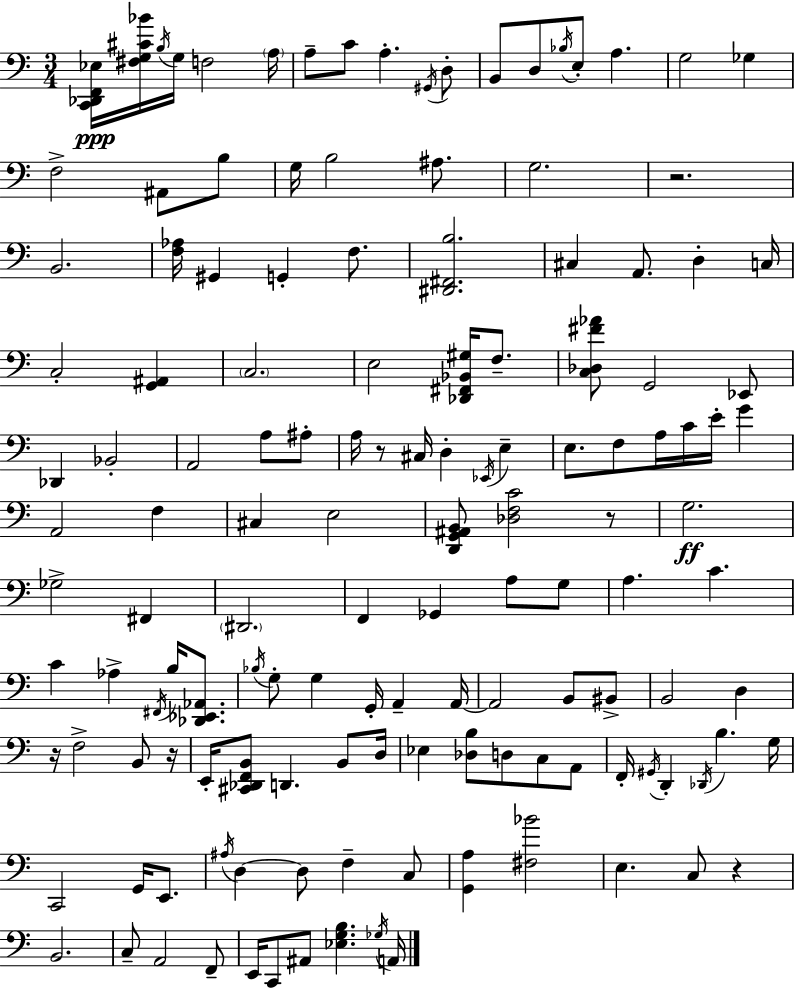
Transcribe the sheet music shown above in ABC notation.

X:1
T:
M:3/4
L:1/8
K:Am clef=bass
!ppp![C,,_D,,F,,_E,]/2 [^F,G,^C_B]/2 {/=B,/2} G,/2 =F,4 A,/2 | !tenuto!A, C .A,3 {/^G,,/2} .D, | B,, D, {/_B,/2} .E, A,3 | G,4 _G,2 |
!accent!F,4 ^A,, B, | G,/2 B,4 ^A,3/2 | G,6 | z6 |
B,,6 | [F,_A,]/2 ^G,,2 .=G,,2 F,3/2 | [^D,,^F,,B,]6 | ^C,2 A,,3/2 .D,2 =C,/2 |
.C,4 [G,,^A,,]2 | C,6 | E,4 [_D,,^F,,_B,,^G,]/2 !tenuto!=F,3/2 | [C,_D,^F_A] G,,4 _E,, |
_D,,2 ._B,,4 | A,,4 A, .^A, | A,/2 z ^C,/2 .D,2 {/_E,,/2} !tenuto!=E,2 | E,3/2 F, A,/2 C/2 .E/2 G2 |
A,,4 F,2 | ^C,2 E,4 | [D,,G,,^A,,B,,] [_D,F,C]4 z | !ff!G,6 |
!accent!_G,4 ^F,,2 | ^D,,6 | F,,2 _G,,2 A, =G, | A,3 C3 |
C2 !accent!_A,2 {/^F,,/2} B,/2 [_D,,_E,,_A,,]3/2 | {/_B,/2} .G, G,2 .G,,/2 !tenuto!A,,2 A,,/2- | A,,4 B,, !accent!^B,, | B,,4 D,2 |
z/2 !accent!F,4 B,, z/2 | .E,,/2 [^C,,_D,,F,,B,,] =D,,3 B,, =D,/2 | _E,2 [_D,B,] =D, C, A,, | .F,,/2 {/^G,,/2} .D,,2 {/_D,,/2} B,3 =G,/2 |
C,,4 G,,/2 E,,3/2 | {/^A,/2} D,2- D, !tenuto!F,2 C, | [G,,A,]2 [^F,_B]4 | E,3 C, z2 |
B,,6 | !tenuto!C, A,,4 !tenuto!F,, | E,,/2 C,, ^A,, [_E,G,B,]3 {/_G,/2} =A,,/2 |]